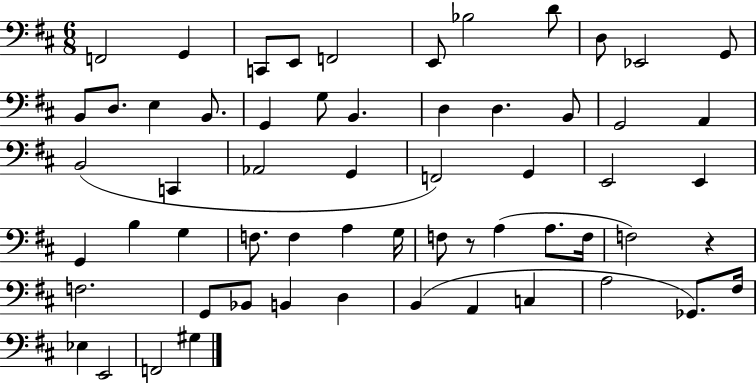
F2/h G2/q C2/e E2/e F2/h E2/e Bb3/h D4/e D3/e Eb2/h G2/e B2/e D3/e. E3/q B2/e. G2/q G3/e B2/q. D3/q D3/q. B2/e G2/h A2/q B2/h C2/q Ab2/h G2/q F2/h G2/q E2/h E2/q G2/q B3/q G3/q F3/e. F3/q A3/q G3/s F3/e R/e A3/q A3/e. F3/s F3/h R/q F3/h. G2/e Bb2/e B2/q D3/q B2/q A2/q C3/q A3/h Gb2/e. F#3/s Eb3/q E2/h F2/h G#3/q